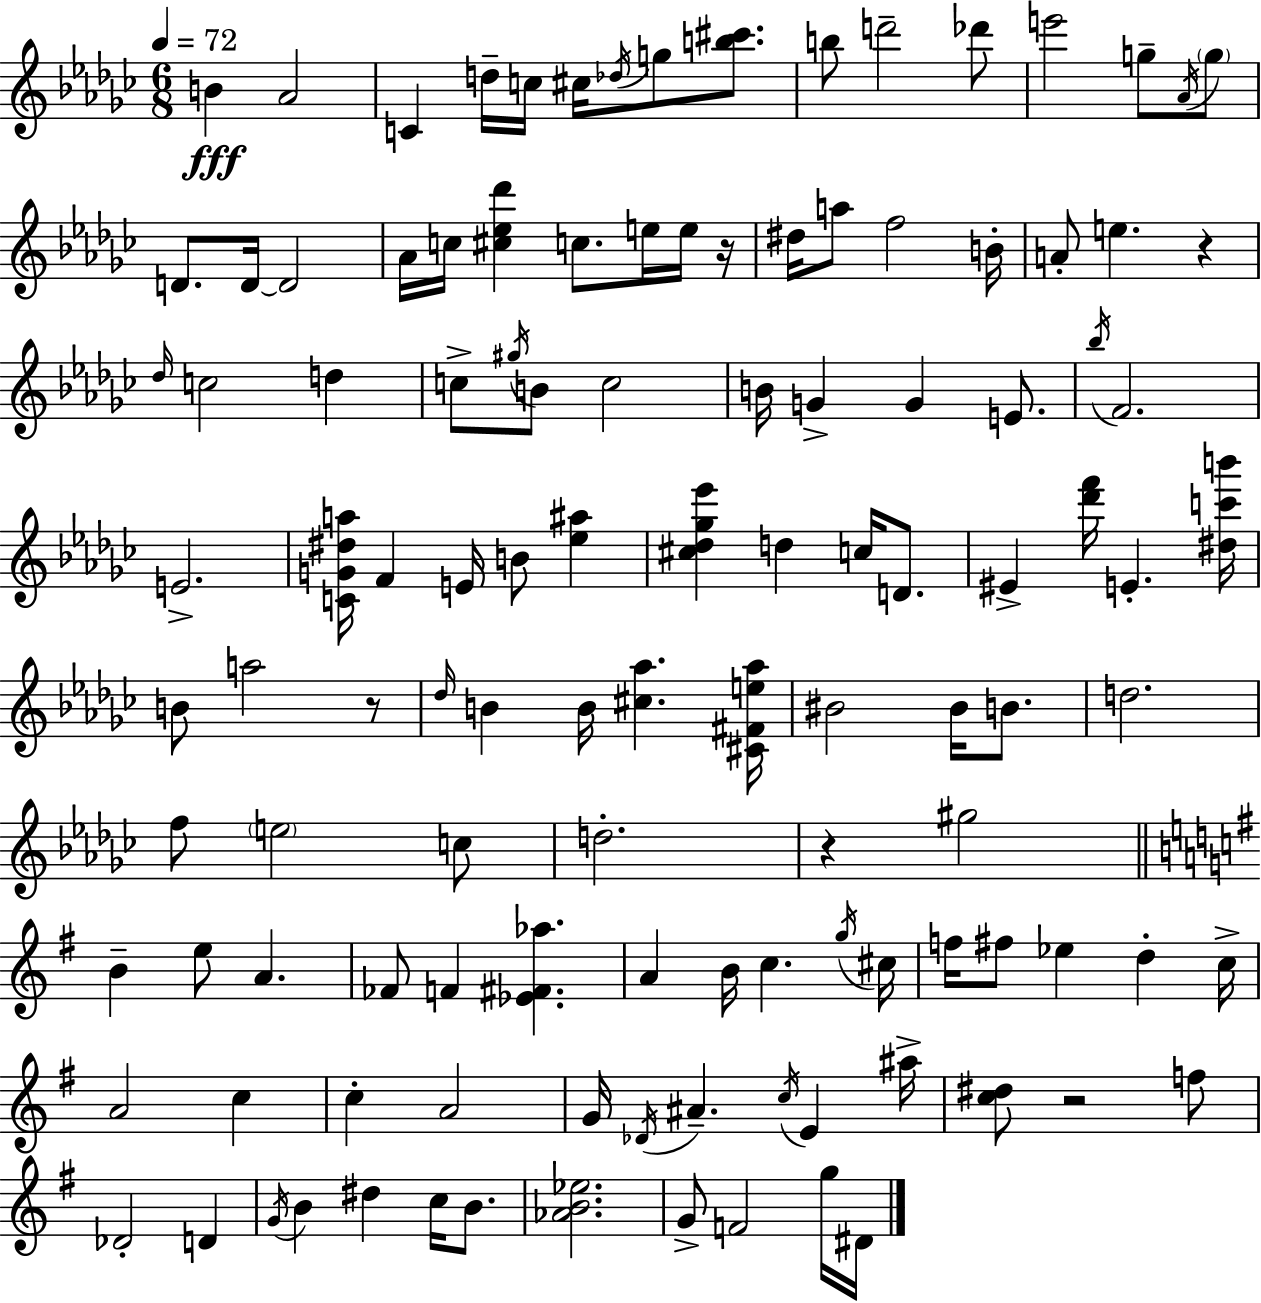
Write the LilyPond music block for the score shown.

{
  \clef treble
  \numericTimeSignature
  \time 6/8
  \key ees \minor
  \tempo 4 = 72
  b'4\fff aes'2 | c'4 d''16-- c''16 cis''16 \acciaccatura { des''16 } g''8 <b'' cis'''>8. | b''8 d'''2-- des'''8 | e'''2 g''8-- \acciaccatura { aes'16 } \parenthesize g''8 | \break d'8. d'16~ d'2 | aes'16 c''16 <cis'' ees'' des'''>4 c''8. e''16 e''16 r16 | dis''16 a''8 f''2 b'16-. | a'8-. e''4. r4 | \break \grace { des''16 } c''2 d''4 | c''8-> \acciaccatura { gis''16 } b'8 c''2 | b'16 g'4-> g'4 e'8. | \acciaccatura { bes''16 } f'2. | \break e'2.-> | <c' g' dis'' a''>16 f'4 e'16 b'8 <ees'' ais''>4 | <cis'' des'' ges'' ees'''>4 d''4 c''16 d'8. | eis'4-> <des''' f'''>16 e'4.-. <dis'' c''' b'''>16 | \break b'8 a''2 r8 | \grace { des''16 } b'4 b'16 <cis'' aes''>4. <cis' fis' e'' aes''>16 | bis'2 bis'16 b'8. | d''2. | \break f''8 \parenthesize e''2 c''8 | d''2.-. | r4 gis''2 | \bar "||" \break \key g \major b'4-- e''8 a'4. | fes'8 f'4 <ees' fis' aes''>4. | a'4 b'16 c''4. \acciaccatura { g''16 } cis''16 | f''16 fis''8 ees''4 d''4-. c''16-> | \break a'2 c''4 | c''4-. a'2 | g'16 \acciaccatura { des'16 } ais'4.-- \acciaccatura { c''16 } e'4 ais''16-> | <c'' dis''>8 r2 f''8 | \break des'2-. d'4 | \acciaccatura { g'16 } b'4 dis''4 c''16 b'8. | <aes' b' ees''>2. | g'8-> f'2 g''16 dis'16 | \break \bar "|."
}